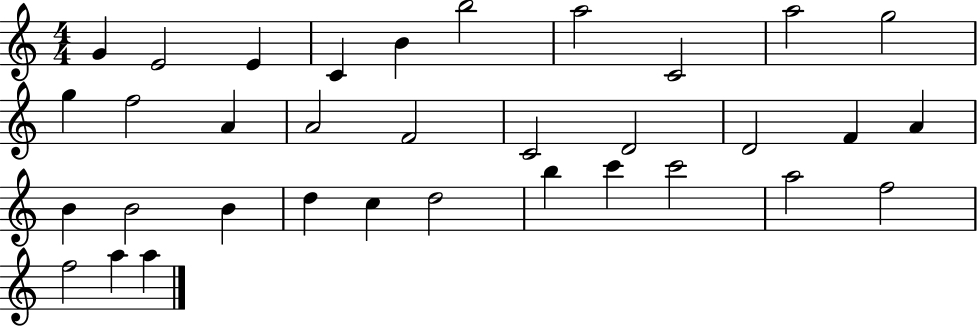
{
  \clef treble
  \numericTimeSignature
  \time 4/4
  \key c \major
  g'4 e'2 e'4 | c'4 b'4 b''2 | a''2 c'2 | a''2 g''2 | \break g''4 f''2 a'4 | a'2 f'2 | c'2 d'2 | d'2 f'4 a'4 | \break b'4 b'2 b'4 | d''4 c''4 d''2 | b''4 c'''4 c'''2 | a''2 f''2 | \break f''2 a''4 a''4 | \bar "|."
}